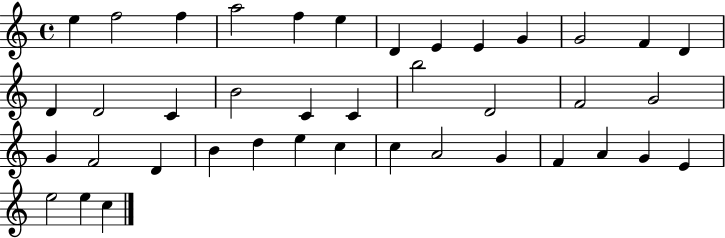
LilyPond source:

{
  \clef treble
  \time 4/4
  \defaultTimeSignature
  \key c \major
  e''4 f''2 f''4 | a''2 f''4 e''4 | d'4 e'4 e'4 g'4 | g'2 f'4 d'4 | \break d'4 d'2 c'4 | b'2 c'4 c'4 | b''2 d'2 | f'2 g'2 | \break g'4 f'2 d'4 | b'4 d''4 e''4 c''4 | c''4 a'2 g'4 | f'4 a'4 g'4 e'4 | \break e''2 e''4 c''4 | \bar "|."
}